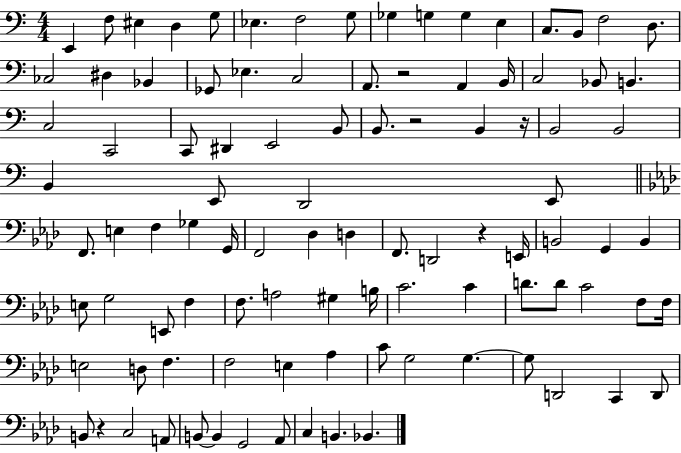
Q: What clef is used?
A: bass